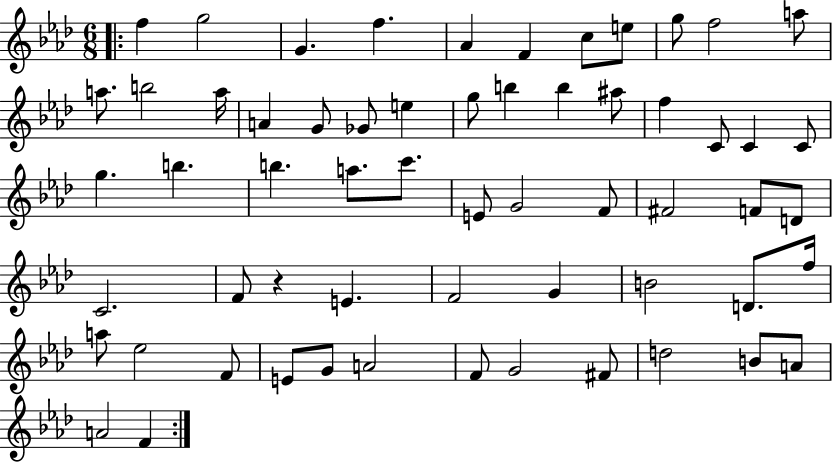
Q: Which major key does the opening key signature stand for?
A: Ab major